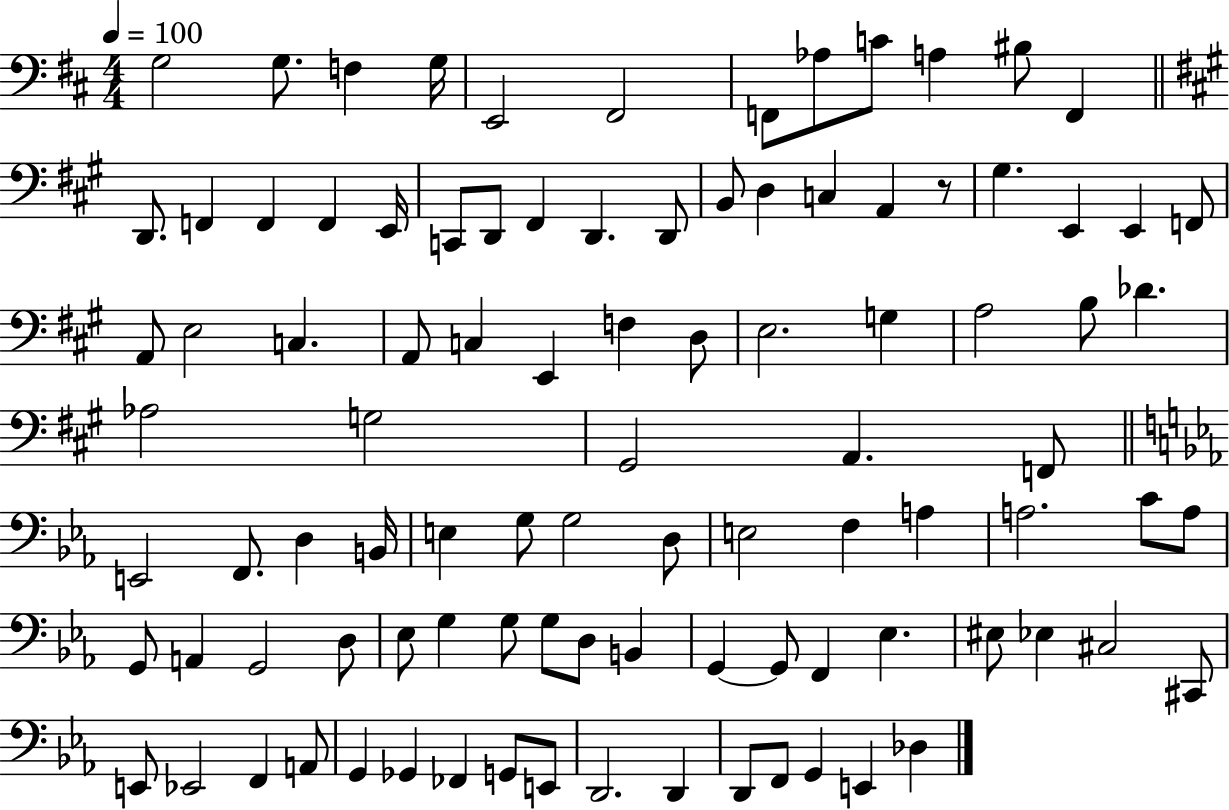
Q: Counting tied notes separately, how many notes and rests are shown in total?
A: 97